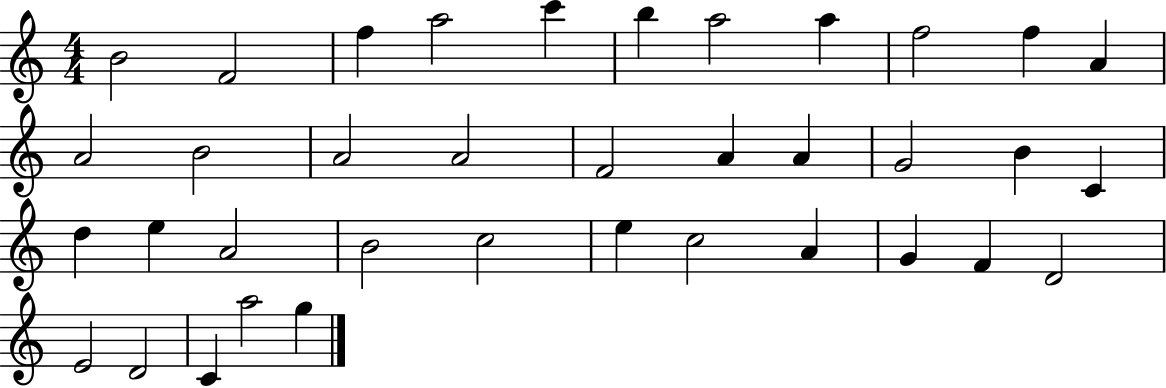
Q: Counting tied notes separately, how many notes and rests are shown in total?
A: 37